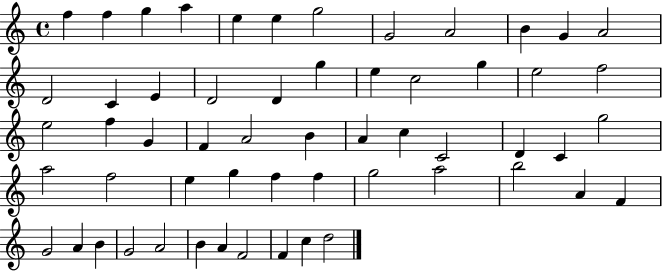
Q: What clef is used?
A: treble